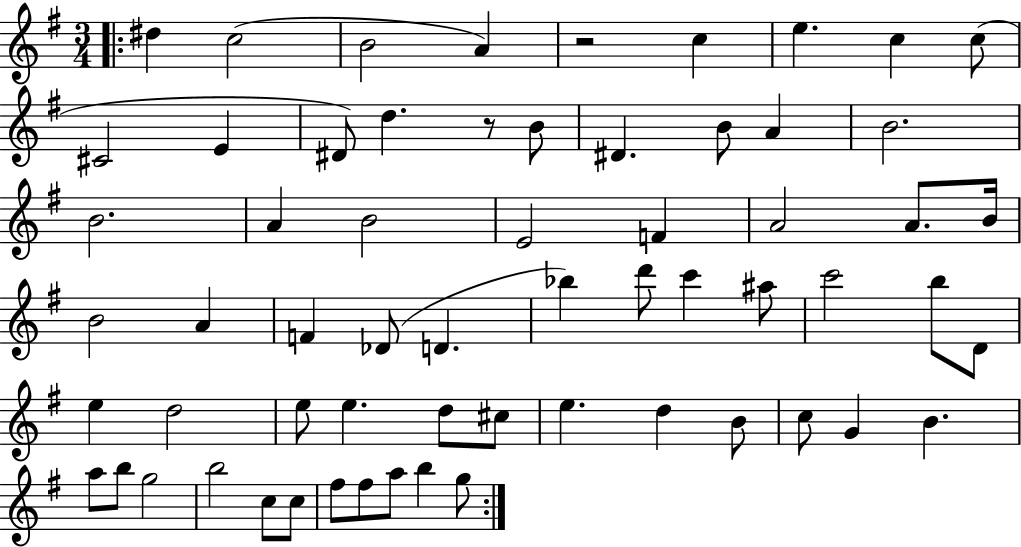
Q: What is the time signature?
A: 3/4